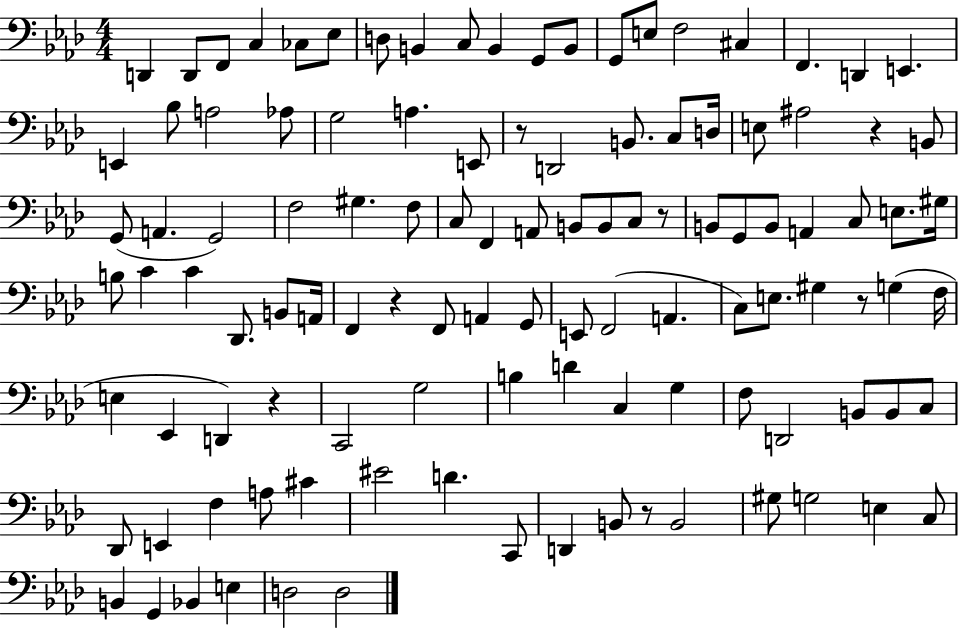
D2/q D2/e F2/e C3/q Cb3/e Eb3/e D3/e B2/q C3/e B2/q G2/e B2/e G2/e E3/e F3/h C#3/q F2/q. D2/q E2/q. E2/q Bb3/e A3/h Ab3/e G3/h A3/q. E2/e R/e D2/h B2/e. C3/e D3/s E3/e A#3/h R/q B2/e G2/e A2/q. G2/h F3/h G#3/q. F3/e C3/e F2/q A2/e B2/e B2/e C3/e R/e B2/e G2/e B2/e A2/q C3/e E3/e. G#3/s B3/e C4/q C4/q Db2/e. B2/e A2/s F2/q R/q F2/e A2/q G2/e E2/e F2/h A2/q. C3/e E3/e. G#3/q R/e G3/q F3/s E3/q Eb2/q D2/q R/q C2/h G3/h B3/q D4/q C3/q G3/q F3/e D2/h B2/e B2/e C3/e Db2/e E2/q F3/q A3/e C#4/q E#4/h D4/q. C2/e D2/q B2/e R/e B2/h G#3/e G3/h E3/q C3/e B2/q G2/q Bb2/q E3/q D3/h D3/h